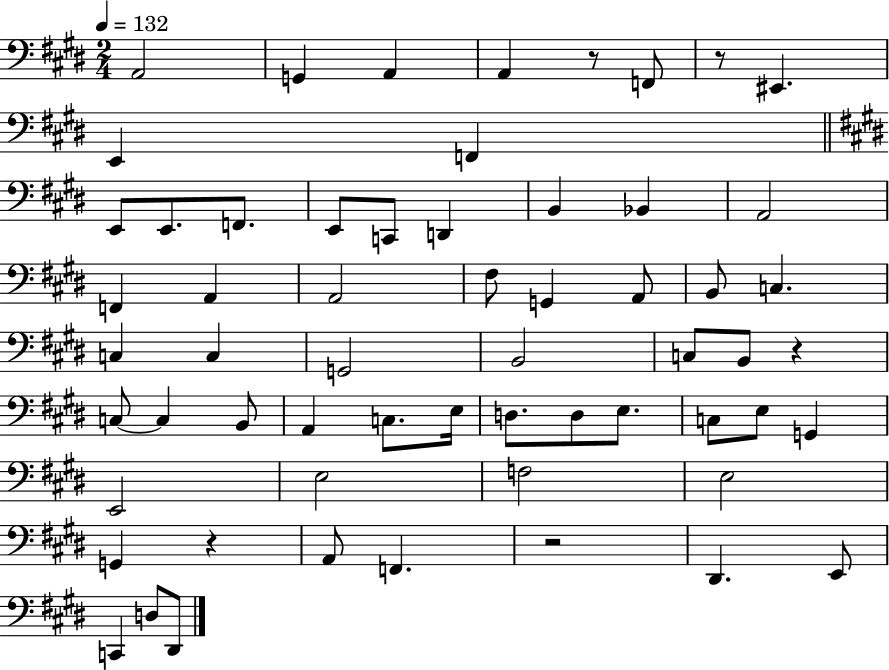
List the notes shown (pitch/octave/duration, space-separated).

A2/h G2/q A2/q A2/q R/e F2/e R/e E#2/q. E2/q F2/q E2/e E2/e. F2/e. E2/e C2/e D2/q B2/q Bb2/q A2/h F2/q A2/q A2/h F#3/e G2/q A2/e B2/e C3/q. C3/q C3/q G2/h B2/h C3/e B2/e R/q C3/e C3/q B2/e A2/q C3/e. E3/s D3/e. D3/e E3/e. C3/e E3/e G2/q E2/h E3/h F3/h E3/h G2/q R/q A2/e F2/q. R/h D#2/q. E2/e C2/q D3/e D#2/e